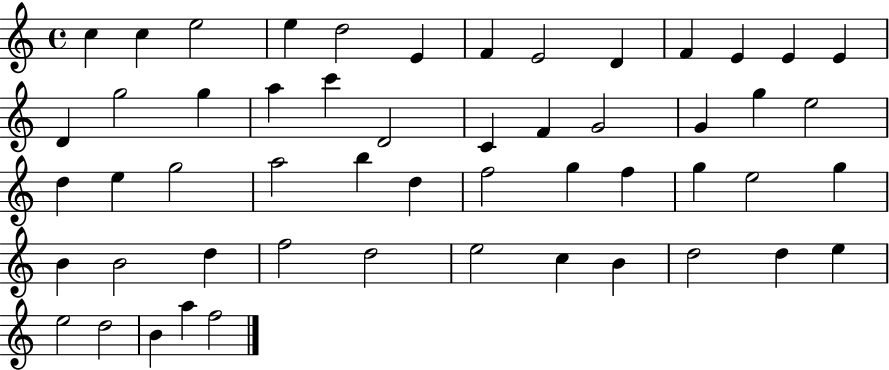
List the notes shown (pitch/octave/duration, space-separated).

C5/q C5/q E5/h E5/q D5/h E4/q F4/q E4/h D4/q F4/q E4/q E4/q E4/q D4/q G5/h G5/q A5/q C6/q D4/h C4/q F4/q G4/h G4/q G5/q E5/h D5/q E5/q G5/h A5/h B5/q D5/q F5/h G5/q F5/q G5/q E5/h G5/q B4/q B4/h D5/q F5/h D5/h E5/h C5/q B4/q D5/h D5/q E5/q E5/h D5/h B4/q A5/q F5/h